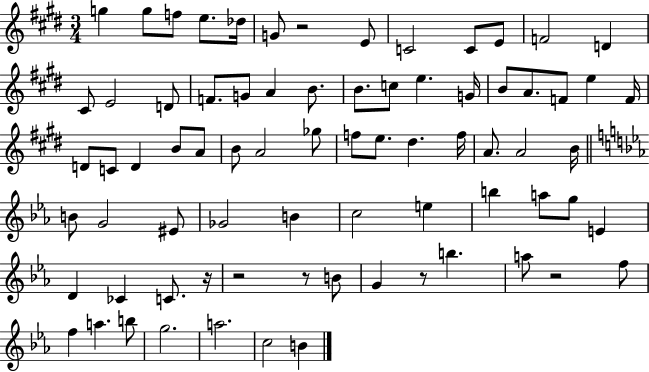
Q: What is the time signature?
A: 3/4